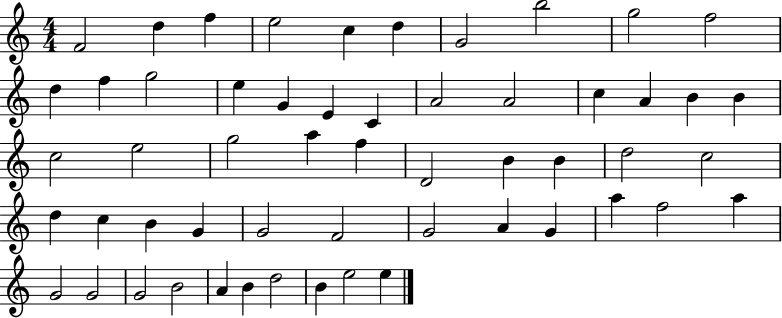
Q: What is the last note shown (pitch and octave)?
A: E5